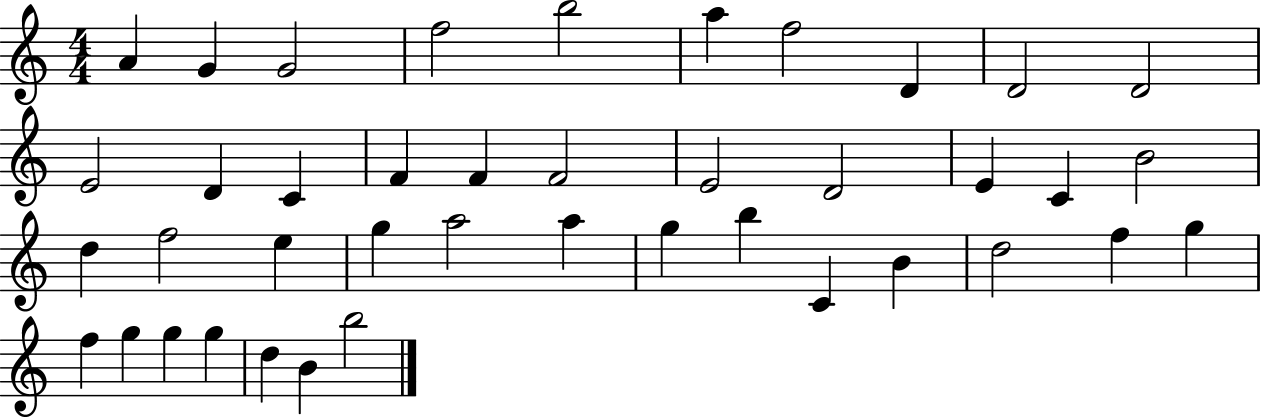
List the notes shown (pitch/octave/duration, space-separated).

A4/q G4/q G4/h F5/h B5/h A5/q F5/h D4/q D4/h D4/h E4/h D4/q C4/q F4/q F4/q F4/h E4/h D4/h E4/q C4/q B4/h D5/q F5/h E5/q G5/q A5/h A5/q G5/q B5/q C4/q B4/q D5/h F5/q G5/q F5/q G5/q G5/q G5/q D5/q B4/q B5/h